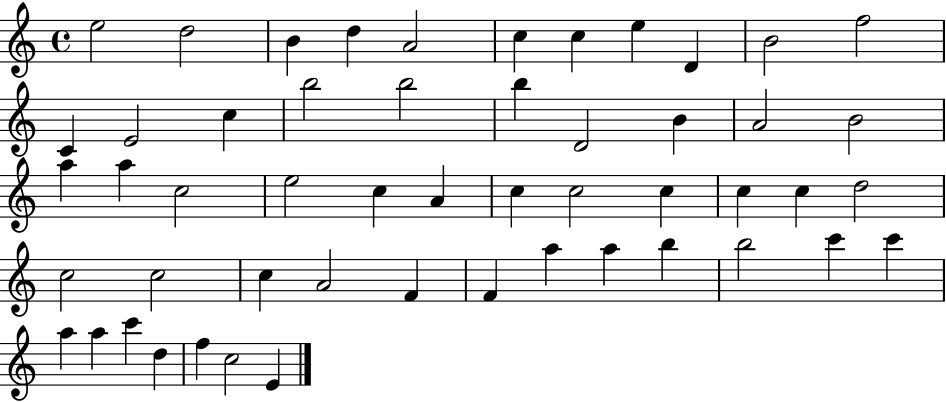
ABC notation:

X:1
T:
M:C
L:1/8
K:C
e4 d4 | B2 d2 A4 | c2 c2 e2 D2 | B4 f4 |
C2 E4 c2 | b4 b4 | b2 D4 B2 | A4 B4 |
a2 a2 c4 | e4 c2 A2 | c2 c4 c2 | c2 c2 d4 |
c4 c4 | c2 A4 F2 | F2 a2 a2 b2 | b4 c'2 c'2 |
a2 a2 c'2 d2 | f2 c4 E2 |]